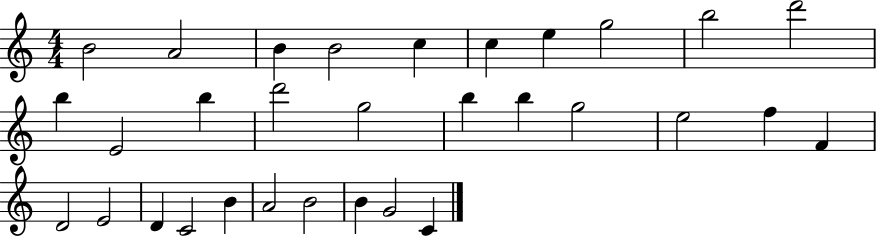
X:1
T:
M:4/4
L:1/8
K:C
B4 A4 | B2 B4 c2 | c2 e2 g4 | b4 d'4 |
b2 E4 b2 | d'4 g4 | b2 b2 g4 | e4 f2 F2 |
D4 E4 | D2 C4 B2 | A4 B4 | B2 G4 C2 |]